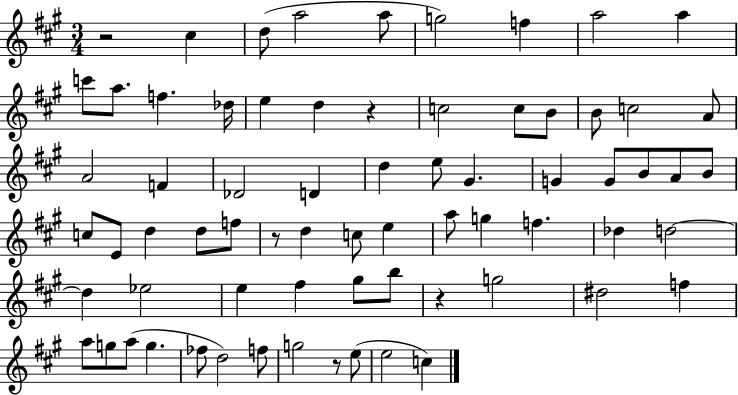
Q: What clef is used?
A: treble